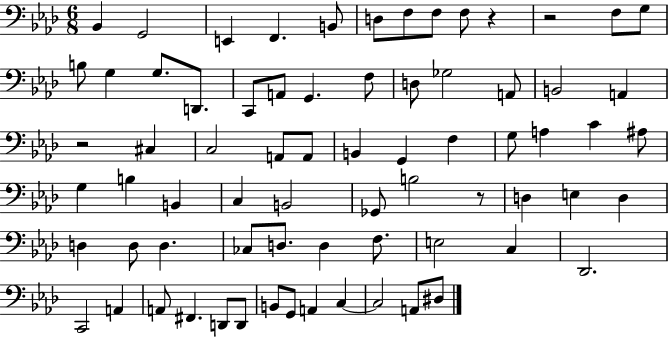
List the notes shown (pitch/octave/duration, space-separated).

Bb2/q G2/h E2/q F2/q. B2/e D3/e F3/e F3/e F3/e R/q R/h F3/e G3/e B3/e G3/q G3/e. D2/e. C2/e A2/e G2/q. F3/e D3/e Gb3/h A2/e B2/h A2/q R/h C#3/q C3/h A2/e A2/e B2/q G2/q F3/q G3/e A3/q C4/q A#3/e G3/q B3/q B2/q C3/q B2/h Gb2/e B3/h R/e D3/q E3/q D3/q D3/q D3/e D3/q. Cb3/e D3/e. D3/q F3/e. E3/h C3/q Db2/h. C2/h A2/q A2/e F#2/q. D2/e D2/e B2/e G2/e A2/q C3/q C3/h A2/e D#3/e